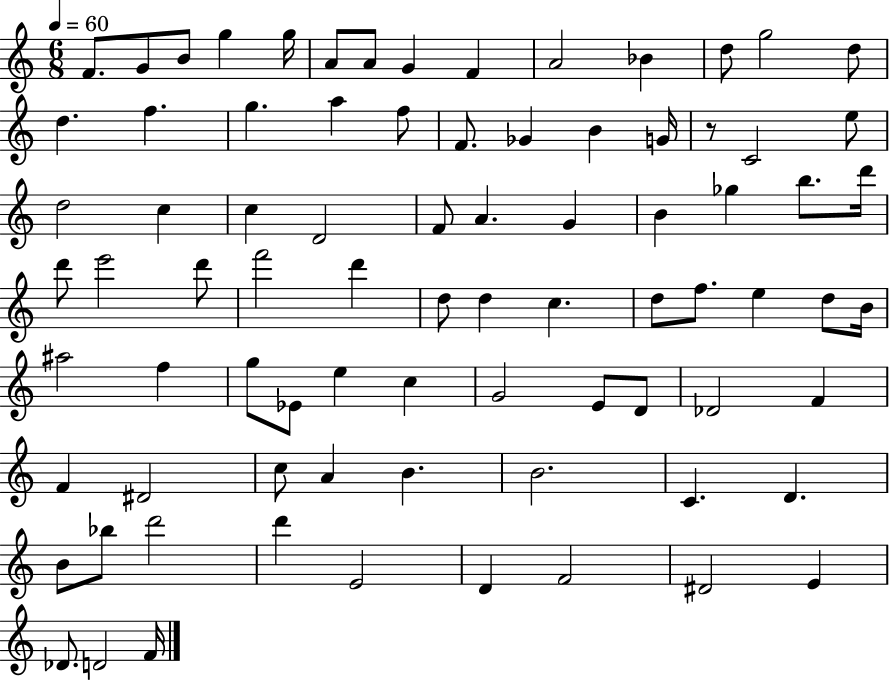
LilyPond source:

{
  \clef treble
  \numericTimeSignature
  \time 6/8
  \key c \major
  \tempo 4 = 60
  f'8. g'8 b'8 g''4 g''16 | a'8 a'8 g'4 f'4 | a'2 bes'4 | d''8 g''2 d''8 | \break d''4. f''4. | g''4. a''4 f''8 | f'8. ges'4 b'4 g'16 | r8 c'2 e''8 | \break d''2 c''4 | c''4 d'2 | f'8 a'4. g'4 | b'4 ges''4 b''8. d'''16 | \break d'''8 e'''2 d'''8 | f'''2 d'''4 | d''8 d''4 c''4. | d''8 f''8. e''4 d''8 b'16 | \break ais''2 f''4 | g''8 ees'8 e''4 c''4 | g'2 e'8 d'8 | des'2 f'4 | \break f'4 dis'2 | c''8 a'4 b'4. | b'2. | c'4. d'4. | \break b'8 bes''8 d'''2 | d'''4 e'2 | d'4 f'2 | dis'2 e'4 | \break des'8. d'2 f'16 | \bar "|."
}